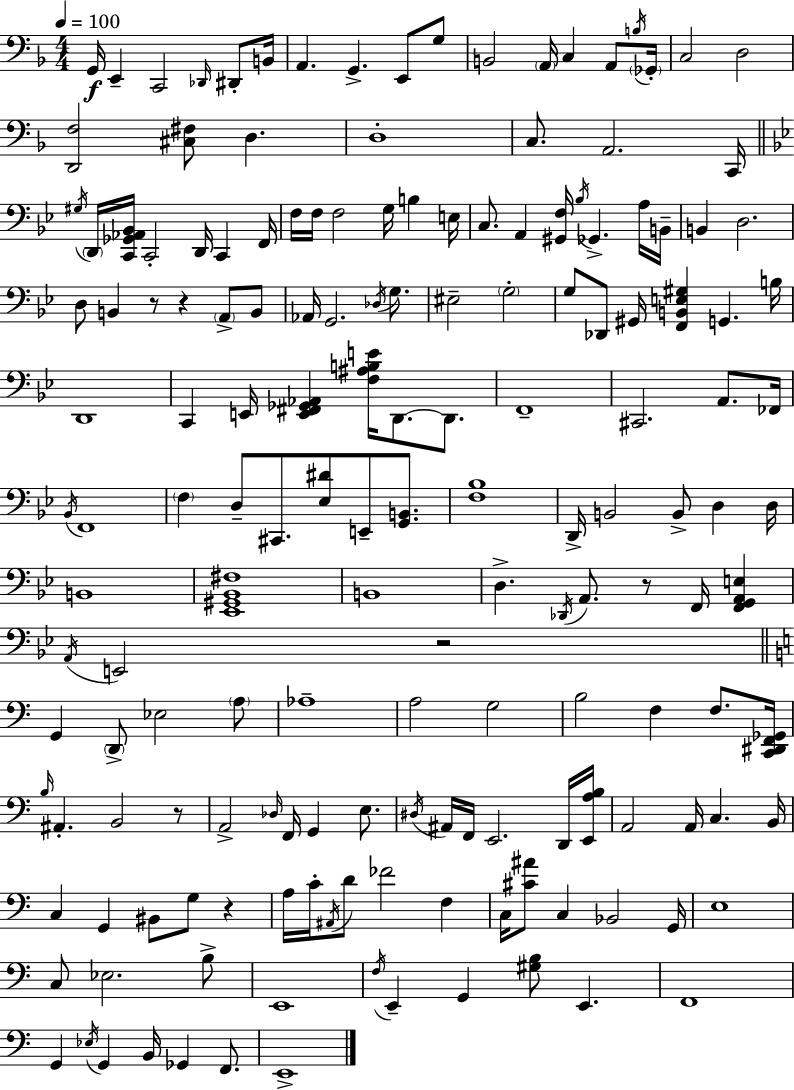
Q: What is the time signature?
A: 4/4